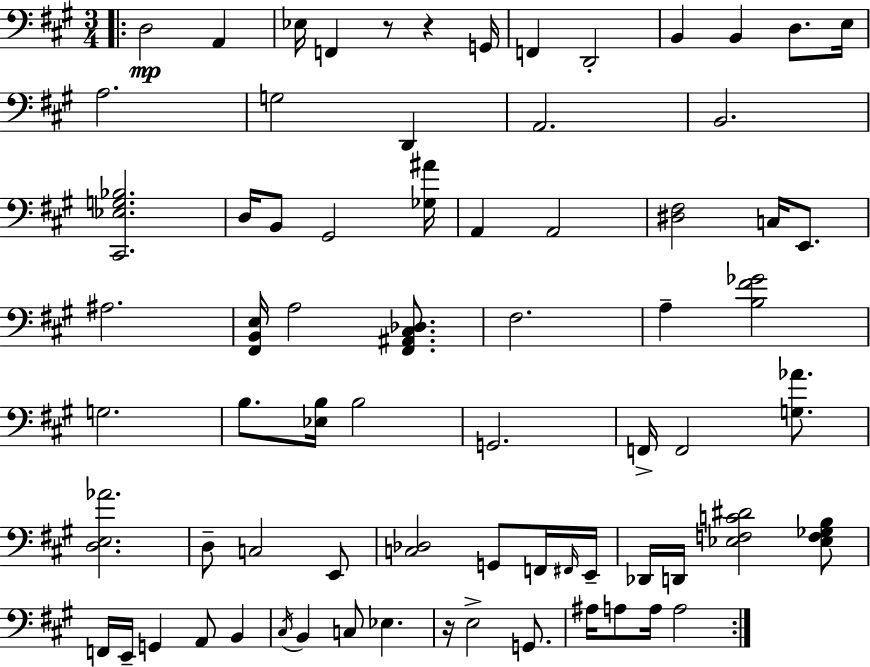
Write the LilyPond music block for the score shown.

{
  \clef bass
  \numericTimeSignature
  \time 3/4
  \key a \major
  \repeat volta 2 { \bar ".|:" d2\mp a,4 | ees16 f,4 r8 r4 g,16 | f,4 d,2-. | b,4 b,4 d8. e16 | \break a2. | g2 d,4 | a,2. | b,2. | \break <cis, ees g bes>2. | d16 b,8 gis,2 <ges ais'>16 | a,4 a,2 | <dis fis>2 c16 e,8. | \break ais2. | <fis, b, e>16 a2 <fis, ais, cis des>8. | fis2. | a4-- <b fis' ges'>2 | \break g2. | b8. <ees b>16 b2 | g,2. | f,16-> f,2 <g aes'>8. | \break <d e aes'>2. | d8-- c2 e,8 | <c des>2 g,8 f,16 \grace { fis,16 } e,16-- | des,16 d,16 <ees f c' dis'>2 <ees f ges b>8 | \break f,16 e,16-- g,4 a,8 b,4 | \acciaccatura { cis16 } b,4 c8 ees4. | r16 e2-> g,8. | ais16 a8 a16 a2 | \break }
}